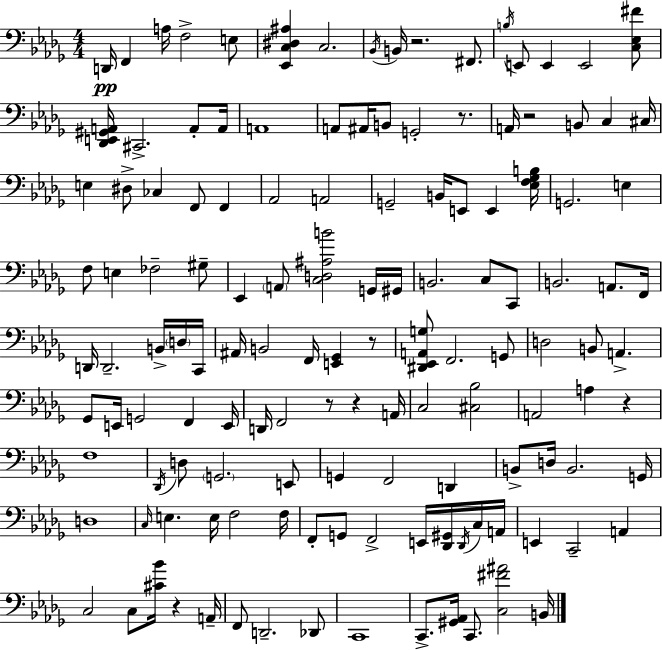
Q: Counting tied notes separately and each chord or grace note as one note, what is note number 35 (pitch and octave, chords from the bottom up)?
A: A2